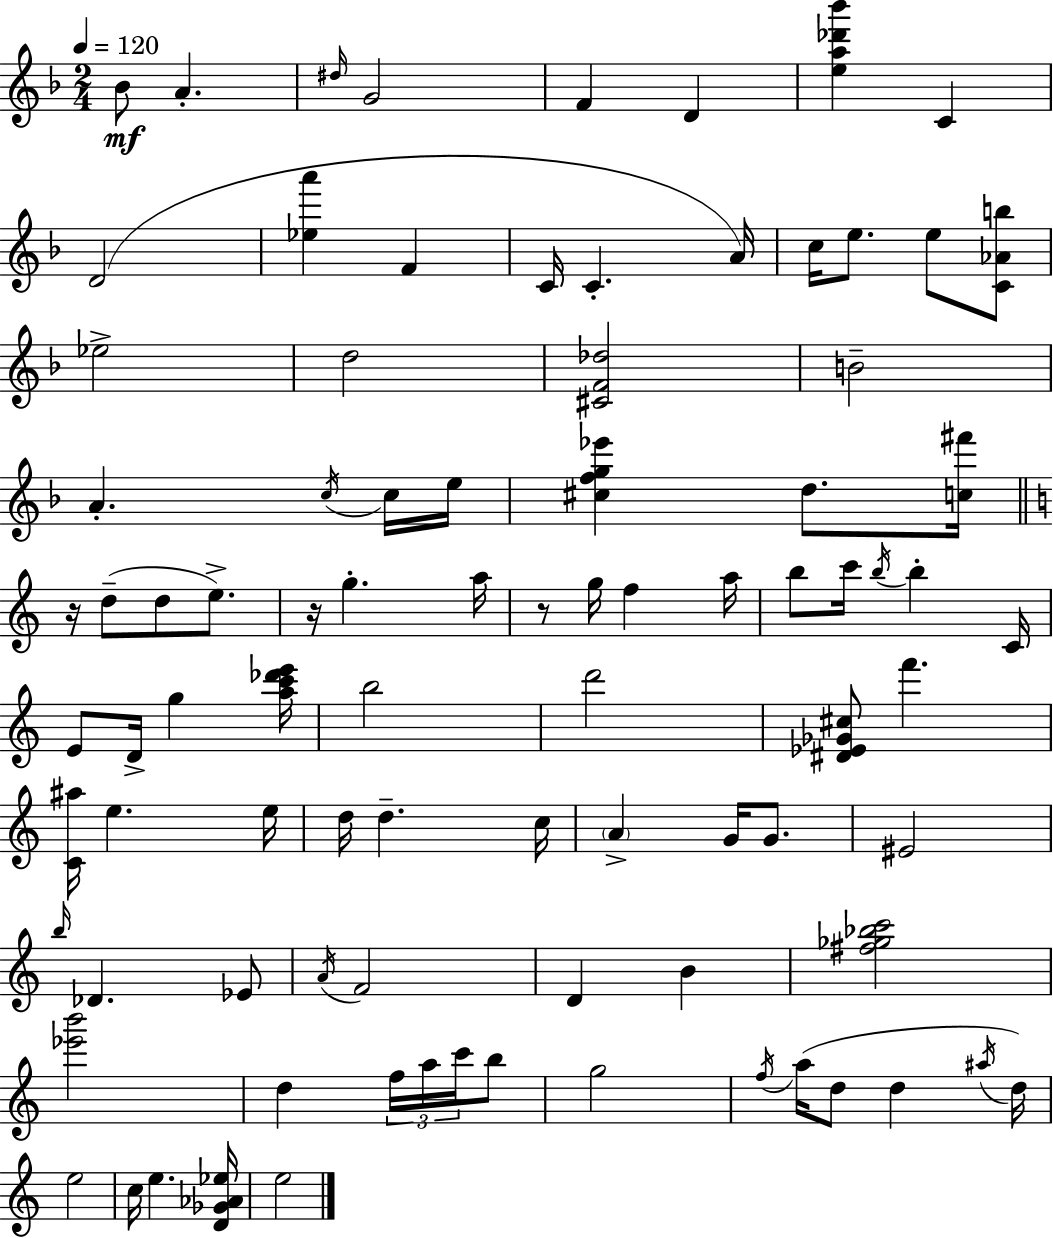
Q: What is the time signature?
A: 2/4